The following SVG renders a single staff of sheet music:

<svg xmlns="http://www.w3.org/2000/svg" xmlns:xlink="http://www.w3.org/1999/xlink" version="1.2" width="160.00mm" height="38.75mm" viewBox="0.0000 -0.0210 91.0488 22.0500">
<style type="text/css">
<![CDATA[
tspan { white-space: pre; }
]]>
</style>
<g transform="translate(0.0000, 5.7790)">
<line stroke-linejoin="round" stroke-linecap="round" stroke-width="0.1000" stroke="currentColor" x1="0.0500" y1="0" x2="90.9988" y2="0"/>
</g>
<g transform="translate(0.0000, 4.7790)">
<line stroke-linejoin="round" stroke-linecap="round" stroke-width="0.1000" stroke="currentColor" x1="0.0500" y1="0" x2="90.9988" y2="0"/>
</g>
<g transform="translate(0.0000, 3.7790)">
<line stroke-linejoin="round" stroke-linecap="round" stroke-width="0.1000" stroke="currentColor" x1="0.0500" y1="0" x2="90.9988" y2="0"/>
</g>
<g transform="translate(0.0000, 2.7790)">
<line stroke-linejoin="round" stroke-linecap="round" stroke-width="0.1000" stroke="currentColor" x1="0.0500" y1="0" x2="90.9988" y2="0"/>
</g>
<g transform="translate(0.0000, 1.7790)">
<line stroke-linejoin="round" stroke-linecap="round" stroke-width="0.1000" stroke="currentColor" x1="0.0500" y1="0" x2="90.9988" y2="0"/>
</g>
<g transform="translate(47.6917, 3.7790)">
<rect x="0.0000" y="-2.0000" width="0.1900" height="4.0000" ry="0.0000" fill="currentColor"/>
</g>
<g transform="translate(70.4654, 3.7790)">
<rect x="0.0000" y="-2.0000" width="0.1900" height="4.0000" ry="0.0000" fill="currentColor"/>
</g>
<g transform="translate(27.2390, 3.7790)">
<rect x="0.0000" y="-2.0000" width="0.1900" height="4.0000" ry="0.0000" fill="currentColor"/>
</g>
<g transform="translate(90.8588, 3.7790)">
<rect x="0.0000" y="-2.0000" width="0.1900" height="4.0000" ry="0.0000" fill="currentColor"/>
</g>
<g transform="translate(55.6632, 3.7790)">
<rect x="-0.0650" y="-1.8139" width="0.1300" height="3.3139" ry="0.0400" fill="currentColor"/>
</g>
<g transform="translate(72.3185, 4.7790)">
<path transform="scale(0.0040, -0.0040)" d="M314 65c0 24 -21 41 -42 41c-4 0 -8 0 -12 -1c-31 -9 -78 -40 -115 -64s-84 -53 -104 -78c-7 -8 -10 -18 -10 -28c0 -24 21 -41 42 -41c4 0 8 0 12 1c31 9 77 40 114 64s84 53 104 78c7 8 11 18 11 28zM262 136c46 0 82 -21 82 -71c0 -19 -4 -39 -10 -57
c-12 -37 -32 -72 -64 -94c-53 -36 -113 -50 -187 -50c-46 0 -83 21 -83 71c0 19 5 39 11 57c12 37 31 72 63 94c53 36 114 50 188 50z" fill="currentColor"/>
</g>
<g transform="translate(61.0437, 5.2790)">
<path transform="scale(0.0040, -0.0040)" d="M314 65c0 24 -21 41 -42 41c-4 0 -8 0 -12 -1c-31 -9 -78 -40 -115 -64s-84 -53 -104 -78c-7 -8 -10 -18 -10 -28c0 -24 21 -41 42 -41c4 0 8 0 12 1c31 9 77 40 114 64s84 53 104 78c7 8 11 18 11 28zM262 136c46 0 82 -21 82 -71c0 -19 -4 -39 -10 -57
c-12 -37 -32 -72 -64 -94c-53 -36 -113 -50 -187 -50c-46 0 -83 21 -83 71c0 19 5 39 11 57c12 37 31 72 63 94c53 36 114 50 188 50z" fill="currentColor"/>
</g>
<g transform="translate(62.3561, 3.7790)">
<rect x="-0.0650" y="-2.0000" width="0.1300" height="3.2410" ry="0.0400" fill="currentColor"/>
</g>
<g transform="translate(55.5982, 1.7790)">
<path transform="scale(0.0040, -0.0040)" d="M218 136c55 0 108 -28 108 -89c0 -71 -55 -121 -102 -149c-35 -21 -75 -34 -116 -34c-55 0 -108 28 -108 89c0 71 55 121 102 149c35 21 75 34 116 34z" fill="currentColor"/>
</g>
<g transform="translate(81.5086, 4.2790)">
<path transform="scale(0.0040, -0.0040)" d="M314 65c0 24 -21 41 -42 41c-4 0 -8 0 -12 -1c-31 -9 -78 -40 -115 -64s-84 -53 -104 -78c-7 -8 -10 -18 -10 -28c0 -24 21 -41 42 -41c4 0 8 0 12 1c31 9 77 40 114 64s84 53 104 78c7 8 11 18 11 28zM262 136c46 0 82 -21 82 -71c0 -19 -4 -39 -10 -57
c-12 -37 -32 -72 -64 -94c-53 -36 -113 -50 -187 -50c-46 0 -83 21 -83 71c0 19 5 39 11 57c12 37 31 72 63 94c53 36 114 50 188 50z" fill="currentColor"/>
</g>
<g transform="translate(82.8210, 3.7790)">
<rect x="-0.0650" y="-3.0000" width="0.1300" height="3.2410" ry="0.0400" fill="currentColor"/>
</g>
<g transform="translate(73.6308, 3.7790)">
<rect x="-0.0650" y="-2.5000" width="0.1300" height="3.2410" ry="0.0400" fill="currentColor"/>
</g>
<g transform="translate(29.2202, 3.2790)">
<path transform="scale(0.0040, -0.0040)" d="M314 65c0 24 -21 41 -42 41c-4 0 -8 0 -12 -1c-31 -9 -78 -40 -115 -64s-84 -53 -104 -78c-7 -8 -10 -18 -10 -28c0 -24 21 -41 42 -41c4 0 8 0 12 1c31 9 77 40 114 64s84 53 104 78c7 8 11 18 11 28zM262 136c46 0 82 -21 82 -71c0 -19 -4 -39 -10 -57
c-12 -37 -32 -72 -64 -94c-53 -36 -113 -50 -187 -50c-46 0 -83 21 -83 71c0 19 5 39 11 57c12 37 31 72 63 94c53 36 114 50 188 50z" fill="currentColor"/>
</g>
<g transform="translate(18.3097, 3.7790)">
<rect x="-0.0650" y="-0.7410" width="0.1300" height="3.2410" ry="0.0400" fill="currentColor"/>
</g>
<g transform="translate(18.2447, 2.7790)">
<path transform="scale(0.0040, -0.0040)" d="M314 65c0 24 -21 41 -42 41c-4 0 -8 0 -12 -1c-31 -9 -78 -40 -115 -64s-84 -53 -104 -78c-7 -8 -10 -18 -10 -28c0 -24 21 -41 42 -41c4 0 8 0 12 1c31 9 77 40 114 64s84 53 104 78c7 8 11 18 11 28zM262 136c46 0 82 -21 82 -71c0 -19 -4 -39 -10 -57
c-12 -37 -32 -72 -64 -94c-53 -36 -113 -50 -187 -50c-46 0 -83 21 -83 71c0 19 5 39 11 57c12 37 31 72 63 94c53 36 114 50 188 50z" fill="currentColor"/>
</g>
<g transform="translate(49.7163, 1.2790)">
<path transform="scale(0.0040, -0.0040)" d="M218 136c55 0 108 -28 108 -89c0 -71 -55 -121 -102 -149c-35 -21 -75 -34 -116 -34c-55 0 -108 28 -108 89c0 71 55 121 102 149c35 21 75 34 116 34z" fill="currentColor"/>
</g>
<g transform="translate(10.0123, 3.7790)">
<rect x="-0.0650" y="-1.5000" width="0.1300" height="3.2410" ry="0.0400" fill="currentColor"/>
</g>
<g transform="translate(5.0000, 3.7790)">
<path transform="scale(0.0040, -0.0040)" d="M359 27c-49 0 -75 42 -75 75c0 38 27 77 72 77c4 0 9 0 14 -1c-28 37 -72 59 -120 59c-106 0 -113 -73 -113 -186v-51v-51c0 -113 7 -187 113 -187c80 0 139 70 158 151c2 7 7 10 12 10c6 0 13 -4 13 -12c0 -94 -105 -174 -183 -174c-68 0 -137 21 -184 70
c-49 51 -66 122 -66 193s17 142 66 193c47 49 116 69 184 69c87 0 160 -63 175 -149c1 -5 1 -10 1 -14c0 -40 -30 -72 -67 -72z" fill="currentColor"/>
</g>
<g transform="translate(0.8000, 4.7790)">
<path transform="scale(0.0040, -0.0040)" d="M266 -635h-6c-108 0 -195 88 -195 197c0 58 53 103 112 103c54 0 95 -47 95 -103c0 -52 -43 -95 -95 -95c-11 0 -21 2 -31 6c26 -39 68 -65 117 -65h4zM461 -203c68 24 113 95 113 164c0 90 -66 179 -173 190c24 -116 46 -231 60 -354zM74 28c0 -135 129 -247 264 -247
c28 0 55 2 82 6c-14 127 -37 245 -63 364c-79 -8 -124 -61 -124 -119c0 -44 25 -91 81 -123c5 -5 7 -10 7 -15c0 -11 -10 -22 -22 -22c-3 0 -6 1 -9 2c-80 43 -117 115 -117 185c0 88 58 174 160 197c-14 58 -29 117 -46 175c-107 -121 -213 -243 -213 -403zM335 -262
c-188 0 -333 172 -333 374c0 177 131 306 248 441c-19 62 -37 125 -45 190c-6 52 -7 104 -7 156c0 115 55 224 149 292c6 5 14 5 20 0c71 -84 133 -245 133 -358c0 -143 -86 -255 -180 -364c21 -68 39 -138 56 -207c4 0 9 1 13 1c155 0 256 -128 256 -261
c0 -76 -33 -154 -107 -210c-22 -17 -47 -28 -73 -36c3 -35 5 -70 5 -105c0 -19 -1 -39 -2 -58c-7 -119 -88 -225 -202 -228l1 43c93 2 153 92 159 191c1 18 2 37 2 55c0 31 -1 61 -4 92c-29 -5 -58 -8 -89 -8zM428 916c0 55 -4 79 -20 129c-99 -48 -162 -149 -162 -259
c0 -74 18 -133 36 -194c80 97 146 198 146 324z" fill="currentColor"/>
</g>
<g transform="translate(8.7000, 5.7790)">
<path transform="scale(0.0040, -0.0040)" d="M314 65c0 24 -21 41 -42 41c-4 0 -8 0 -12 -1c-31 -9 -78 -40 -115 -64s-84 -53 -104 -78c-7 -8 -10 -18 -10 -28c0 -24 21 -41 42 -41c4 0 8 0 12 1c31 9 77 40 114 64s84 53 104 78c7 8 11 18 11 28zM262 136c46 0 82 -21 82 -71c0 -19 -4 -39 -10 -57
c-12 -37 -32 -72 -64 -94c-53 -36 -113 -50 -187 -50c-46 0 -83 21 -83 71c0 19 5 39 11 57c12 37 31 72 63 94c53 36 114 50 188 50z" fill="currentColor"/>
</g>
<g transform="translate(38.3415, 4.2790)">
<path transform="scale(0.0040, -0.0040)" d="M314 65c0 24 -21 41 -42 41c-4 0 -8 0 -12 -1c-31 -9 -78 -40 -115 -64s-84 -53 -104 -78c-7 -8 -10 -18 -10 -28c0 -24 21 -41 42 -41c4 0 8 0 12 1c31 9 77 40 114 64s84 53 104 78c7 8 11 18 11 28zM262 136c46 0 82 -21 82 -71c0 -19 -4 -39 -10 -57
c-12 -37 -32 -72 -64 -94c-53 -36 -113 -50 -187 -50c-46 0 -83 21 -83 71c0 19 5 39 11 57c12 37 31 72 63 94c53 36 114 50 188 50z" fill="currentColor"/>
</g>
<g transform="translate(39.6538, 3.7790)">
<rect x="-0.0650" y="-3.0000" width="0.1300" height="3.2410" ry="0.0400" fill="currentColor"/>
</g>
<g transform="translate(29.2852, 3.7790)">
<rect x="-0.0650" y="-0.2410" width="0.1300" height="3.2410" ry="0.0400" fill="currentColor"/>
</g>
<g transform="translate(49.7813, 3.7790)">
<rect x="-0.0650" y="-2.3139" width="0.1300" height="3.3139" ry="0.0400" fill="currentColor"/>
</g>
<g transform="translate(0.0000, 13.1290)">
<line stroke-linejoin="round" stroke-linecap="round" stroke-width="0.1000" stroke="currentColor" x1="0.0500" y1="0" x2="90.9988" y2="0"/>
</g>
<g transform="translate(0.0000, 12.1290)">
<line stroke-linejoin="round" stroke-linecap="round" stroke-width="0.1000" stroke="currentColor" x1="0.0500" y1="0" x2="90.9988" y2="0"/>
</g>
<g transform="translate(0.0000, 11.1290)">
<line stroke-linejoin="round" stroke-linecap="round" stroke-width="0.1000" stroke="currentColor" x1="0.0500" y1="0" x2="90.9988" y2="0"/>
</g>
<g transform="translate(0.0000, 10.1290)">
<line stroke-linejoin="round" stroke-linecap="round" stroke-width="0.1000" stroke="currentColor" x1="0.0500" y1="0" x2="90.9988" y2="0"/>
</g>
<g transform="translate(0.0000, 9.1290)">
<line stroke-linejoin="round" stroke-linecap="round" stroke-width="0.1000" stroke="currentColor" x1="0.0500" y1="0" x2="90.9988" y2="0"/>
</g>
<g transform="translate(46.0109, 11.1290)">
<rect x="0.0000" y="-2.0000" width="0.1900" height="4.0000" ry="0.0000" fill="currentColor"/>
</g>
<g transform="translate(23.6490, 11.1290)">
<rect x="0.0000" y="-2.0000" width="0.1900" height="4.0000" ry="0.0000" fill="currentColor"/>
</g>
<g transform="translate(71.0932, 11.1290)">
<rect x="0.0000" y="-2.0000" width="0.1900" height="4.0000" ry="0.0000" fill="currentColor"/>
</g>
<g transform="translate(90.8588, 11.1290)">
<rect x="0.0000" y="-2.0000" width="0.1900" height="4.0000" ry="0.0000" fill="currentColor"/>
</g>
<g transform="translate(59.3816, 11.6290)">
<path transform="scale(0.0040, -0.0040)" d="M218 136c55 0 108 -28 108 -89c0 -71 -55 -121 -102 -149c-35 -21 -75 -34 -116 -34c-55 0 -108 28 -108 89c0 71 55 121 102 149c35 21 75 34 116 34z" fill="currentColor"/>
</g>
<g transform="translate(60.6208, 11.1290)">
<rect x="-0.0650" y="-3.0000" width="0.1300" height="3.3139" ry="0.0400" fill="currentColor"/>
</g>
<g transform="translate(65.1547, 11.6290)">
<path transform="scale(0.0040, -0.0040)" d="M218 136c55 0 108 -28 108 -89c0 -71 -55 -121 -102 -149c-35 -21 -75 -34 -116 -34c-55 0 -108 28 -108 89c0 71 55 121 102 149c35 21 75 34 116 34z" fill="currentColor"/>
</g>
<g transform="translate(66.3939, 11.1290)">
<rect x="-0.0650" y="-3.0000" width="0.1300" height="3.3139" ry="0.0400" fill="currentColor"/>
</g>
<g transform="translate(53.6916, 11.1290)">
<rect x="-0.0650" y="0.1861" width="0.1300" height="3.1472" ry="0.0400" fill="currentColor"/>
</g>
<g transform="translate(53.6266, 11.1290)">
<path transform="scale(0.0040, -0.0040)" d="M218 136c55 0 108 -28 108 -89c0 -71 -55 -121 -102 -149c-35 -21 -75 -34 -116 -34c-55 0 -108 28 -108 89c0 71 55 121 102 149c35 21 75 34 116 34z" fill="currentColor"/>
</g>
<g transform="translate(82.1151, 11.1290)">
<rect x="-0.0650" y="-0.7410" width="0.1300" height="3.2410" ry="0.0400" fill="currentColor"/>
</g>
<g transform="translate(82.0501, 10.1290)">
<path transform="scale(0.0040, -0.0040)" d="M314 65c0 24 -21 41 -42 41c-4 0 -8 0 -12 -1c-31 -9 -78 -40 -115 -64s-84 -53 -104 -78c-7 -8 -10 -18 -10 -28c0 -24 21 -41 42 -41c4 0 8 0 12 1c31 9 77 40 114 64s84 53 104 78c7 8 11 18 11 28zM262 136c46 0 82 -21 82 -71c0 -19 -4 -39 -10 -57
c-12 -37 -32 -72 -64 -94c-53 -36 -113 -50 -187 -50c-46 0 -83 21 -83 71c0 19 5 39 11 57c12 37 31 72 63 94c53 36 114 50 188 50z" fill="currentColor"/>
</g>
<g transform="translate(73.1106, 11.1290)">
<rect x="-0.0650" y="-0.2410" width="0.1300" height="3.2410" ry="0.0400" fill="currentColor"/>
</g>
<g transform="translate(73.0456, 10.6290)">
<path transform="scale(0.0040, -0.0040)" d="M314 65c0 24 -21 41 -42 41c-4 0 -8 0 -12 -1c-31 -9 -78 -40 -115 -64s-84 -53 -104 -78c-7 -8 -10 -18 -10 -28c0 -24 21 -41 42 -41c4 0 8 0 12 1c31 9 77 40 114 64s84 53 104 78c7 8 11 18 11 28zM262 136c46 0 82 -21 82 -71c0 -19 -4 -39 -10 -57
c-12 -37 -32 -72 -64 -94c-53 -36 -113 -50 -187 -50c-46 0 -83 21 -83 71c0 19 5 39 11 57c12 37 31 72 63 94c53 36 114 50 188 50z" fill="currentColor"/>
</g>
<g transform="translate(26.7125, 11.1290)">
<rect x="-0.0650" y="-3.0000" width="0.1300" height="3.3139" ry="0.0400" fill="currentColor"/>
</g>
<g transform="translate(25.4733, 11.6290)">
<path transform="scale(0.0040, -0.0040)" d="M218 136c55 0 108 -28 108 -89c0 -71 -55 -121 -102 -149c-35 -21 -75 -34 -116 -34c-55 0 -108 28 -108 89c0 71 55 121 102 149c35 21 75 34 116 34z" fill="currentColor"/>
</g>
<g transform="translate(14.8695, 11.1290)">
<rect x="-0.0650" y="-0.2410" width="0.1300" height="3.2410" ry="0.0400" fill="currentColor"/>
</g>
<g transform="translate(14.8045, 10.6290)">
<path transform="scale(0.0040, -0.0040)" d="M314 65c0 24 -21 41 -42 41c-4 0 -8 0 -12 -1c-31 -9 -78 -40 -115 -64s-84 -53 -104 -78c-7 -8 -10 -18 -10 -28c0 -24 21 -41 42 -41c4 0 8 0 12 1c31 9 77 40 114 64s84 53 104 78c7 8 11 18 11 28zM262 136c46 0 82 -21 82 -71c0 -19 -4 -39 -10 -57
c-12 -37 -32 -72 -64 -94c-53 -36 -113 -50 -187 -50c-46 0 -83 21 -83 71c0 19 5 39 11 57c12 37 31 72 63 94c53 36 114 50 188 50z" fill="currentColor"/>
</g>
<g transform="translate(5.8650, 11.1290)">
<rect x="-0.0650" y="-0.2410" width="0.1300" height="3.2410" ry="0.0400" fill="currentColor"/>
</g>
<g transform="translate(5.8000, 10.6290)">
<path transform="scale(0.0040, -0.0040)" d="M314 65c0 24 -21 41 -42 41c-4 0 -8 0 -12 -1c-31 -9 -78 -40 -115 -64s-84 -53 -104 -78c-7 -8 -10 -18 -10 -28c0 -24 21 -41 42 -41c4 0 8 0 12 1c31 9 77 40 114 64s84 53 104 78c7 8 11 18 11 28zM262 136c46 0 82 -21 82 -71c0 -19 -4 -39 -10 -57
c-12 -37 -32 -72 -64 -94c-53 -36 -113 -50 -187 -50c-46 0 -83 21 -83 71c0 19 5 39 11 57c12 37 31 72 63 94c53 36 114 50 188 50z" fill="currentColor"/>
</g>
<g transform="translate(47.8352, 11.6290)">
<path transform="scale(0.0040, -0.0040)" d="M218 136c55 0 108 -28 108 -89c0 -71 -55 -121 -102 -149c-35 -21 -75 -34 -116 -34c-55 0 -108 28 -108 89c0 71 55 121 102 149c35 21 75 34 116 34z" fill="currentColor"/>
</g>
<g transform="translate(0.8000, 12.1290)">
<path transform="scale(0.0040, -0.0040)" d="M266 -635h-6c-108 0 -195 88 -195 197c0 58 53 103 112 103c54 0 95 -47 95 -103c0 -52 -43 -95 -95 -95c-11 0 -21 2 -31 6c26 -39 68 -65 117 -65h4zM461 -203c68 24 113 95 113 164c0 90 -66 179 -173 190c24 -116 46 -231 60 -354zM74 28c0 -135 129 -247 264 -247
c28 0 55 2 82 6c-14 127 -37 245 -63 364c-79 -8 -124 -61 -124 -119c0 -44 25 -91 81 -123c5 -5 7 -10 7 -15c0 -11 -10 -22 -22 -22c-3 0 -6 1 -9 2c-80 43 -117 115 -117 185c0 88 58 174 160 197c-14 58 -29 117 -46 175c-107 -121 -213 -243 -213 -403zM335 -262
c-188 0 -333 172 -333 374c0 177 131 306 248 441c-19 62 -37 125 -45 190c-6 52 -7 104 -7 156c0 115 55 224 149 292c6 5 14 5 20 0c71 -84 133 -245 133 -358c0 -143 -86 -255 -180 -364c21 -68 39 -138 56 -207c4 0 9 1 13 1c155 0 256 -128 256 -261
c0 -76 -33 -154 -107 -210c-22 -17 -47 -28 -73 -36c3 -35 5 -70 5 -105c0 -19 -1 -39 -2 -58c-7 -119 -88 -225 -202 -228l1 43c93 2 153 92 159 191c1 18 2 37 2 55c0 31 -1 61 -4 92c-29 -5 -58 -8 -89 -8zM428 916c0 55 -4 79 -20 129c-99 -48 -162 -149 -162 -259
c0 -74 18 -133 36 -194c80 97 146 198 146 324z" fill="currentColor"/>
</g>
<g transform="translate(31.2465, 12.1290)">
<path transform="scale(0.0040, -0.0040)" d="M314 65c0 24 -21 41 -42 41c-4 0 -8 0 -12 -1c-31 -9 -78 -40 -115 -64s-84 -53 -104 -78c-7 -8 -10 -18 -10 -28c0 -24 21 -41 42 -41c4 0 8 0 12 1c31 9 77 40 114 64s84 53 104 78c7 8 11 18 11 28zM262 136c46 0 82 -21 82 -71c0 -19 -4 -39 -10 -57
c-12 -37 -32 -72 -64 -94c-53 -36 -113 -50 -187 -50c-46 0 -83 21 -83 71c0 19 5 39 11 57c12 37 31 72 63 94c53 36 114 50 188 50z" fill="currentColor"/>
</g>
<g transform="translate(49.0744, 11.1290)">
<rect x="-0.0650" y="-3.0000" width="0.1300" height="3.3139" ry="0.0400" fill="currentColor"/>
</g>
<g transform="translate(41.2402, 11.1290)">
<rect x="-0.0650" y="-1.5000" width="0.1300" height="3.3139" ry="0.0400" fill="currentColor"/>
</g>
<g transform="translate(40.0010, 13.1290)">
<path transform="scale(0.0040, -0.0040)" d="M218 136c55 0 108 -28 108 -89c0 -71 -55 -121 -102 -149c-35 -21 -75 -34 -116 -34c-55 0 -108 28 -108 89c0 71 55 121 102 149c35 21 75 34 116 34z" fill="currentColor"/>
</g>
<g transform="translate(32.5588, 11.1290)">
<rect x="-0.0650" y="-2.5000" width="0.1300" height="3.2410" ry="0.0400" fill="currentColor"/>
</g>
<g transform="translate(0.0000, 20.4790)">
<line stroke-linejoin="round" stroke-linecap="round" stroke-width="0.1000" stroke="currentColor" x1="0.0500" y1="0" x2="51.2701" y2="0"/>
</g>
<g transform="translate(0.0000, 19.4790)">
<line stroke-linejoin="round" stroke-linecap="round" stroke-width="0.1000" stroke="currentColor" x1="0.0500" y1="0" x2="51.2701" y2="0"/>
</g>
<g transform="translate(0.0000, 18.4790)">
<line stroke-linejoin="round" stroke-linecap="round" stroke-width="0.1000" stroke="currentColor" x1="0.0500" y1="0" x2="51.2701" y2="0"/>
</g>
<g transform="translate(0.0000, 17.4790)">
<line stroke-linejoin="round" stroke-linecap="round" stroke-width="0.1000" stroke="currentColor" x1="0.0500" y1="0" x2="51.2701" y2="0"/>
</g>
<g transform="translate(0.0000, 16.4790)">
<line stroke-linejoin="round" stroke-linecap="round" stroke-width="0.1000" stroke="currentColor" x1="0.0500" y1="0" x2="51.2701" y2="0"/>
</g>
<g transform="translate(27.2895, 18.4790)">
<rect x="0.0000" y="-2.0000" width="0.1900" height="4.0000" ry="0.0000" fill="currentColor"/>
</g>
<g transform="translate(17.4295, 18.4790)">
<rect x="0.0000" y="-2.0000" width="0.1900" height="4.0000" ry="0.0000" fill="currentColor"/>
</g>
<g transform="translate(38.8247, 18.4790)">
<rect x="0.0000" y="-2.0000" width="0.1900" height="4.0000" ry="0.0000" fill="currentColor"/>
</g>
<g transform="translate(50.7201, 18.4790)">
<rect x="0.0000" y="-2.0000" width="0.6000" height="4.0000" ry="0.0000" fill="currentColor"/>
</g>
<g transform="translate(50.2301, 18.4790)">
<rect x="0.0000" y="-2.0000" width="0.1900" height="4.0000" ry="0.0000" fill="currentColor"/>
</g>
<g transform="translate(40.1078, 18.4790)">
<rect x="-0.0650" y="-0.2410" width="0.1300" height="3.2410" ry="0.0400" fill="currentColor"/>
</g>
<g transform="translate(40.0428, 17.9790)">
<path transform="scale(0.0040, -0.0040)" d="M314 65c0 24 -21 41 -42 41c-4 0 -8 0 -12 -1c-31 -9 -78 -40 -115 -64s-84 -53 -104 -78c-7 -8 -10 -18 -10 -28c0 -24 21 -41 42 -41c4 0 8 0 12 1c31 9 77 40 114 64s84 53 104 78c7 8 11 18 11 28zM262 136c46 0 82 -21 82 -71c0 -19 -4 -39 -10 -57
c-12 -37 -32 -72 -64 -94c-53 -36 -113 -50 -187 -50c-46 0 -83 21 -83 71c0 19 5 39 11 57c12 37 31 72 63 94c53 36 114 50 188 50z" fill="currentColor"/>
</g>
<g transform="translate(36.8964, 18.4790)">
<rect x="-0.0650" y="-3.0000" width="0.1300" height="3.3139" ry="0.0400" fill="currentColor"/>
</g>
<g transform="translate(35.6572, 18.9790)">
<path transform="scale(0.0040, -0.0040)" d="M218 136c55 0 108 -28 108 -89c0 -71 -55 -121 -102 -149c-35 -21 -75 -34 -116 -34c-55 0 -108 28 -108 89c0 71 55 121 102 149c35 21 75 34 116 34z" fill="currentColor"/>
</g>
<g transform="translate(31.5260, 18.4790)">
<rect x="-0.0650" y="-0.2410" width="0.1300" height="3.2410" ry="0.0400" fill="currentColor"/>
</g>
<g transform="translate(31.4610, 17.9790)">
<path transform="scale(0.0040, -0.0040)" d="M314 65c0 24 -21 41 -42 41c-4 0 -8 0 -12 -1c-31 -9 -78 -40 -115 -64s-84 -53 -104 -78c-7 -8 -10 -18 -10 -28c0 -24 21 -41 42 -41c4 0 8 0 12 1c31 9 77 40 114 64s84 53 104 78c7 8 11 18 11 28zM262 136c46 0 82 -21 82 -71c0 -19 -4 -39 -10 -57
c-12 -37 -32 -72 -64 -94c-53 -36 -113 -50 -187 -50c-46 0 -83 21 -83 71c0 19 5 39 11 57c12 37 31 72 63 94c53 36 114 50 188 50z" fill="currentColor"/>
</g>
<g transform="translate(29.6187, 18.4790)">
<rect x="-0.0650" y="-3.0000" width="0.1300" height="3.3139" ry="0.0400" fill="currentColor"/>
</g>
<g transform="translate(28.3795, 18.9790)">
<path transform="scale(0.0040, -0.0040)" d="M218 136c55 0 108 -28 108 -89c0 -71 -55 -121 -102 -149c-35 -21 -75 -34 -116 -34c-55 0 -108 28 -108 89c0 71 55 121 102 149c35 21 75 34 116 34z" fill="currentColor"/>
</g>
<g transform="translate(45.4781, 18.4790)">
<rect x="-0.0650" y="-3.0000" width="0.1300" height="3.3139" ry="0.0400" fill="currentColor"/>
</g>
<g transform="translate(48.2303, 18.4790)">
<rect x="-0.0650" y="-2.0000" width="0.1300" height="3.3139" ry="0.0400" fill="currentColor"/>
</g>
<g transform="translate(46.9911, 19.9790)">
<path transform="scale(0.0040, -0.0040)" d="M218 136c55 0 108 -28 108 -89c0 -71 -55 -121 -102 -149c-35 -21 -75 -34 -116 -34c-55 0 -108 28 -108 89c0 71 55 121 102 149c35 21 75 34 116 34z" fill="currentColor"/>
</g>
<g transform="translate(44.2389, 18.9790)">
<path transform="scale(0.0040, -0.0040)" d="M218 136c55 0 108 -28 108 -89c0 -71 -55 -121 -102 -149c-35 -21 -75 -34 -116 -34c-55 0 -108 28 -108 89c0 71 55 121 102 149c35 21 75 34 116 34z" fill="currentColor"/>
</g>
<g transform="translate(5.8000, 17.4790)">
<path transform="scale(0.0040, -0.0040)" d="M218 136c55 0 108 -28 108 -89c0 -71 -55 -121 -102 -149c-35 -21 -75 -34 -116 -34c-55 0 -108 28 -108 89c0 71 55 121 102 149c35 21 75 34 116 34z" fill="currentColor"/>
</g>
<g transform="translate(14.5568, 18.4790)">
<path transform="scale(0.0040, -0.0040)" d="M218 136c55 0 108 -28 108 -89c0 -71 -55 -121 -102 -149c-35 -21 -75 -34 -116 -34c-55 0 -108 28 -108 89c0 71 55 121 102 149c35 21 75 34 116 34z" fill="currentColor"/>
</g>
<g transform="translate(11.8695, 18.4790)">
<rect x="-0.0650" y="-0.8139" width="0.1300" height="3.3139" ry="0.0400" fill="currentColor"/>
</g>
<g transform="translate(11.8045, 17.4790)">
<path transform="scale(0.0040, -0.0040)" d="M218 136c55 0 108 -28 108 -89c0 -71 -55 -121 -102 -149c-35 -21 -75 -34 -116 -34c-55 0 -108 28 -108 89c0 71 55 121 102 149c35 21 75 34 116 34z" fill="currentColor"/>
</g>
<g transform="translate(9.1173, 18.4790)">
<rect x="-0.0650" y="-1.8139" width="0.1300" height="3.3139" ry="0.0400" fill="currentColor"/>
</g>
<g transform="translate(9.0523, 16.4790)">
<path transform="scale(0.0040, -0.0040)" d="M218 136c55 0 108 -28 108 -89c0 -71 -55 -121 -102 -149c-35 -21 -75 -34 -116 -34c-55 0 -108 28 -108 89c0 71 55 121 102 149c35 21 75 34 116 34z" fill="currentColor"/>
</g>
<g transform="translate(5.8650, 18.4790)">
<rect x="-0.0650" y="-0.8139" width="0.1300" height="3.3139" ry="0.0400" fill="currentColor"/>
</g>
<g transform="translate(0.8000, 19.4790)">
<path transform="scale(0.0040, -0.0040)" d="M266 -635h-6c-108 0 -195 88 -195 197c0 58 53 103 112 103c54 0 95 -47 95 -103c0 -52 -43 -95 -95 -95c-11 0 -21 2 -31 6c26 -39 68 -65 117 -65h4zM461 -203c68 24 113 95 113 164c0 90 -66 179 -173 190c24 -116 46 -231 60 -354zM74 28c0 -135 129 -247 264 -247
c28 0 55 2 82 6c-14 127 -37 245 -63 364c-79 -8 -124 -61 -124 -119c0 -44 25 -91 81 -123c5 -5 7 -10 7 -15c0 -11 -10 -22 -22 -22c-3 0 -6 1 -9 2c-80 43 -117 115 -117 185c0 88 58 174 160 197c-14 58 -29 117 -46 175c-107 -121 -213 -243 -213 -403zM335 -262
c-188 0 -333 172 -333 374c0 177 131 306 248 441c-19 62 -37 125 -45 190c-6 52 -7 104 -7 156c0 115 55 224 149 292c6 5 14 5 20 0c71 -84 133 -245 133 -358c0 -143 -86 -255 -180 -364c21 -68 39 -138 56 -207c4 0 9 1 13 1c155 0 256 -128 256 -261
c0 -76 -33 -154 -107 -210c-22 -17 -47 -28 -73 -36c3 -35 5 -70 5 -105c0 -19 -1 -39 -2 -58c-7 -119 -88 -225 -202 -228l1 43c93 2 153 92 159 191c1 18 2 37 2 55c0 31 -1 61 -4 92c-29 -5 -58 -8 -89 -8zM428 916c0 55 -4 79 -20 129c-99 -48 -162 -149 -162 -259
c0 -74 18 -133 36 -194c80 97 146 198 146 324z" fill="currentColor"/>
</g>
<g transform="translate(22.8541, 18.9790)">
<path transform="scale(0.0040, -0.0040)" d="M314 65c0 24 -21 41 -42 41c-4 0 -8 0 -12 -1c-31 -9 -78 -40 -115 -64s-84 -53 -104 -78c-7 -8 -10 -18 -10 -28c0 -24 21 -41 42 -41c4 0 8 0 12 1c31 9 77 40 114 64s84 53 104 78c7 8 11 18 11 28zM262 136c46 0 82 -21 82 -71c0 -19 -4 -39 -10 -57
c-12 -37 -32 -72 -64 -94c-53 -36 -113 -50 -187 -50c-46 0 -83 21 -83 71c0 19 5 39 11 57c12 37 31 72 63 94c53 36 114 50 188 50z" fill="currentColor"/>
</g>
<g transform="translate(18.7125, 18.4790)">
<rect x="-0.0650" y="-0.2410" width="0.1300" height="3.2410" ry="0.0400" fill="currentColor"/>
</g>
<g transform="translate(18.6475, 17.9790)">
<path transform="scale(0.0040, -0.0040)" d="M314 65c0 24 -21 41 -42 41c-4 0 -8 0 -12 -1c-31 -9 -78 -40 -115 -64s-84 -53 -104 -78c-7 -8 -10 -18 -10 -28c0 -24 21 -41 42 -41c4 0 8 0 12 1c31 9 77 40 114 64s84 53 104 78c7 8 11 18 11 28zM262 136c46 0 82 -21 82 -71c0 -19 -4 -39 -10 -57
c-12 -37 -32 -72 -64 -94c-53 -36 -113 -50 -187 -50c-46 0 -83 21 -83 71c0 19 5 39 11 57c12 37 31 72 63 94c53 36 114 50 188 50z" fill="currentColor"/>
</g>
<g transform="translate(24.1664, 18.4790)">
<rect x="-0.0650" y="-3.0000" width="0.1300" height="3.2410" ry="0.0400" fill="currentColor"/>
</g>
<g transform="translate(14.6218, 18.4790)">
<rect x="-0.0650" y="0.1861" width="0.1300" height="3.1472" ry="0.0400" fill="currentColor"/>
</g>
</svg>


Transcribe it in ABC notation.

X:1
T:
M:C
L:1/8
K:C
E4 d4 | c4 A4 | g2 f2 F4 | G4 A4 |
c4 c4 | A2 G4 E2 | A2 B2 A2 A2 | c4 d4 |
d2 f2 d2 B2 | c4 A4 | A2 c4 A2 | c4 A2 F2 |]